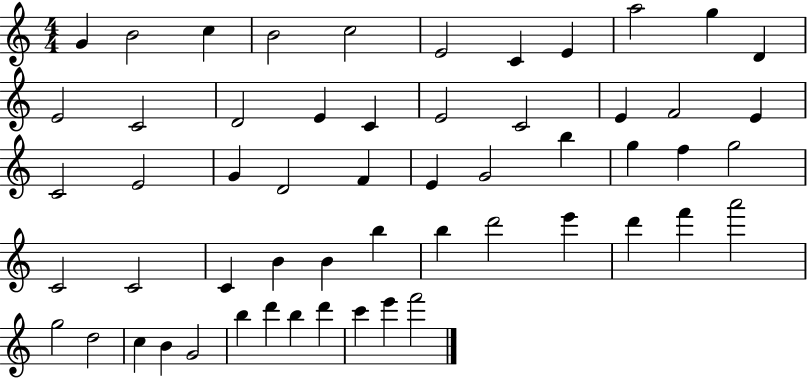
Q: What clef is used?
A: treble